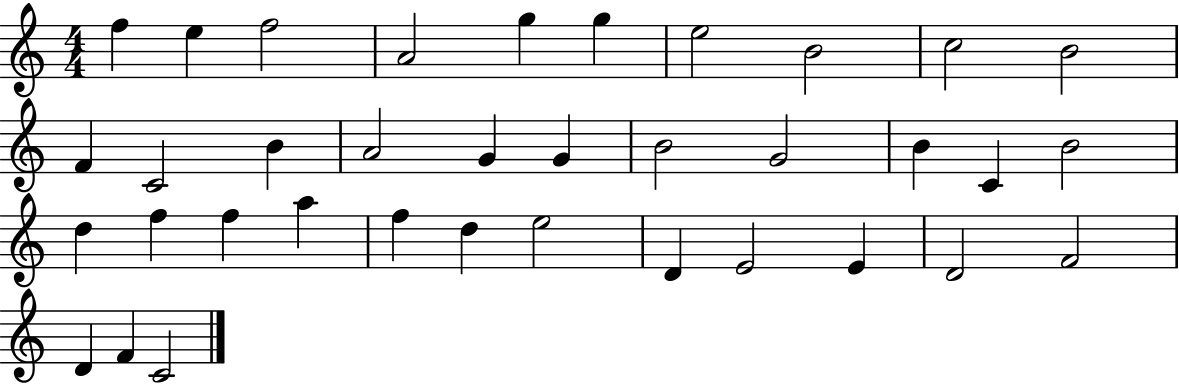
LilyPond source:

{
  \clef treble
  \numericTimeSignature
  \time 4/4
  \key c \major
  f''4 e''4 f''2 | a'2 g''4 g''4 | e''2 b'2 | c''2 b'2 | \break f'4 c'2 b'4 | a'2 g'4 g'4 | b'2 g'2 | b'4 c'4 b'2 | \break d''4 f''4 f''4 a''4 | f''4 d''4 e''2 | d'4 e'2 e'4 | d'2 f'2 | \break d'4 f'4 c'2 | \bar "|."
}